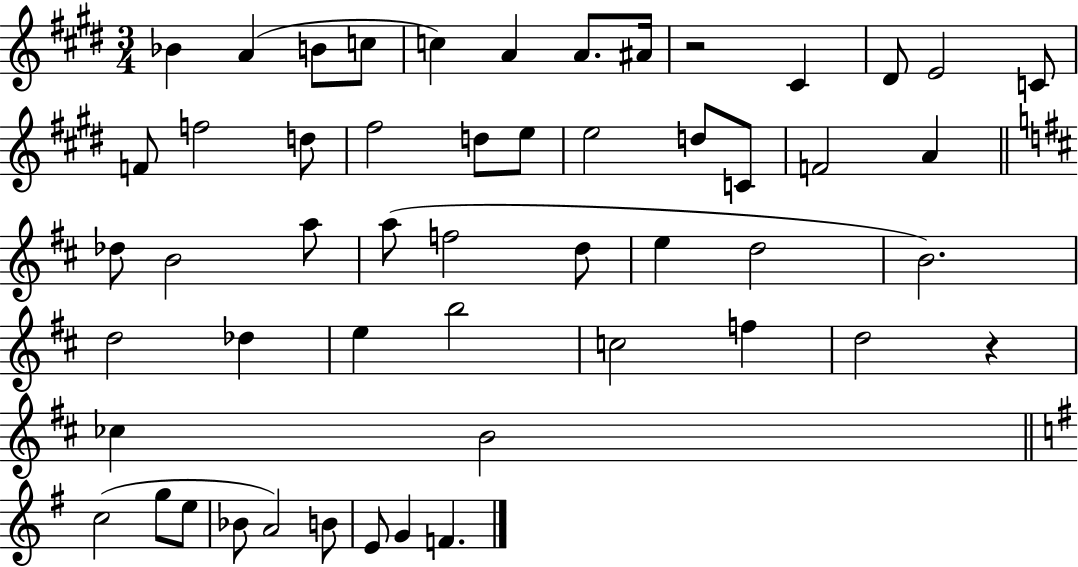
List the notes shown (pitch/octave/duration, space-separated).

Bb4/q A4/q B4/e C5/e C5/q A4/q A4/e. A#4/s R/h C#4/q D#4/e E4/h C4/e F4/e F5/h D5/e F#5/h D5/e E5/e E5/h D5/e C4/e F4/h A4/q Db5/e B4/h A5/e A5/e F5/h D5/e E5/q D5/h B4/h. D5/h Db5/q E5/q B5/h C5/h F5/q D5/h R/q Cb5/q B4/h C5/h G5/e E5/e Bb4/e A4/h B4/e E4/e G4/q F4/q.